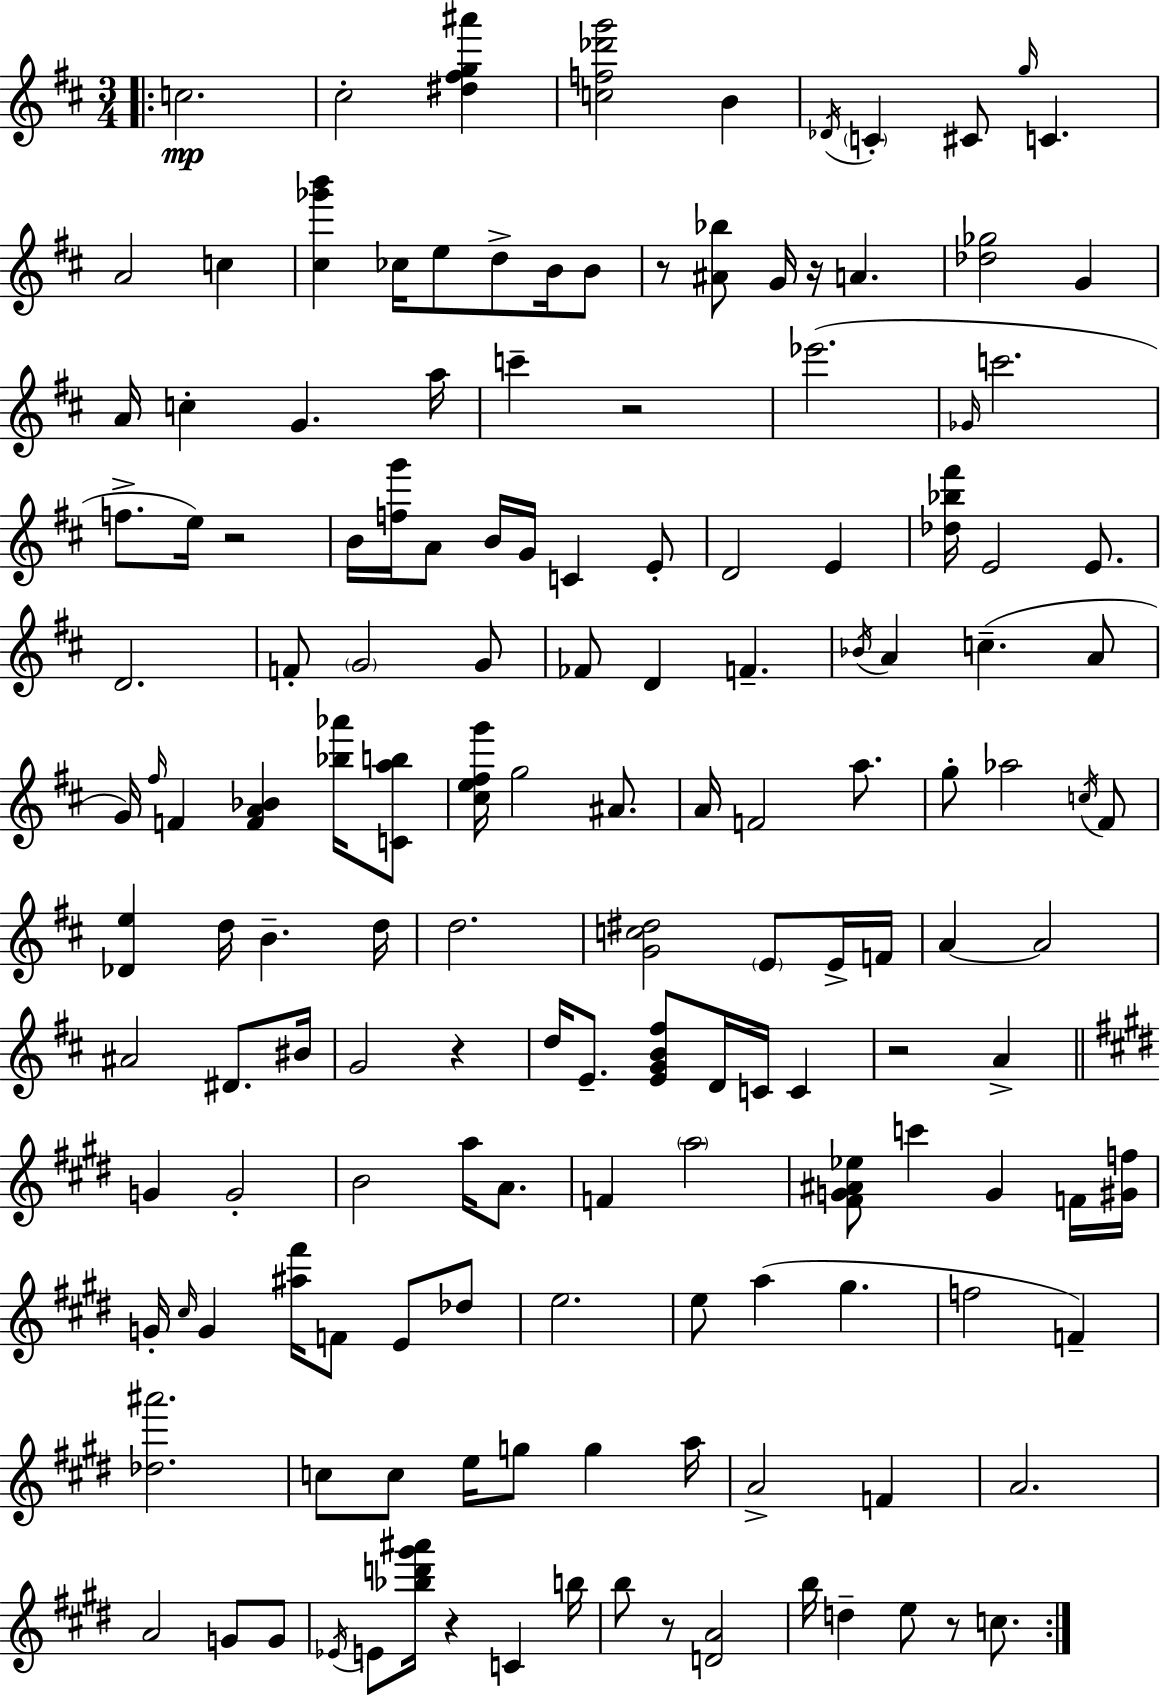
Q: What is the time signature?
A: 3/4